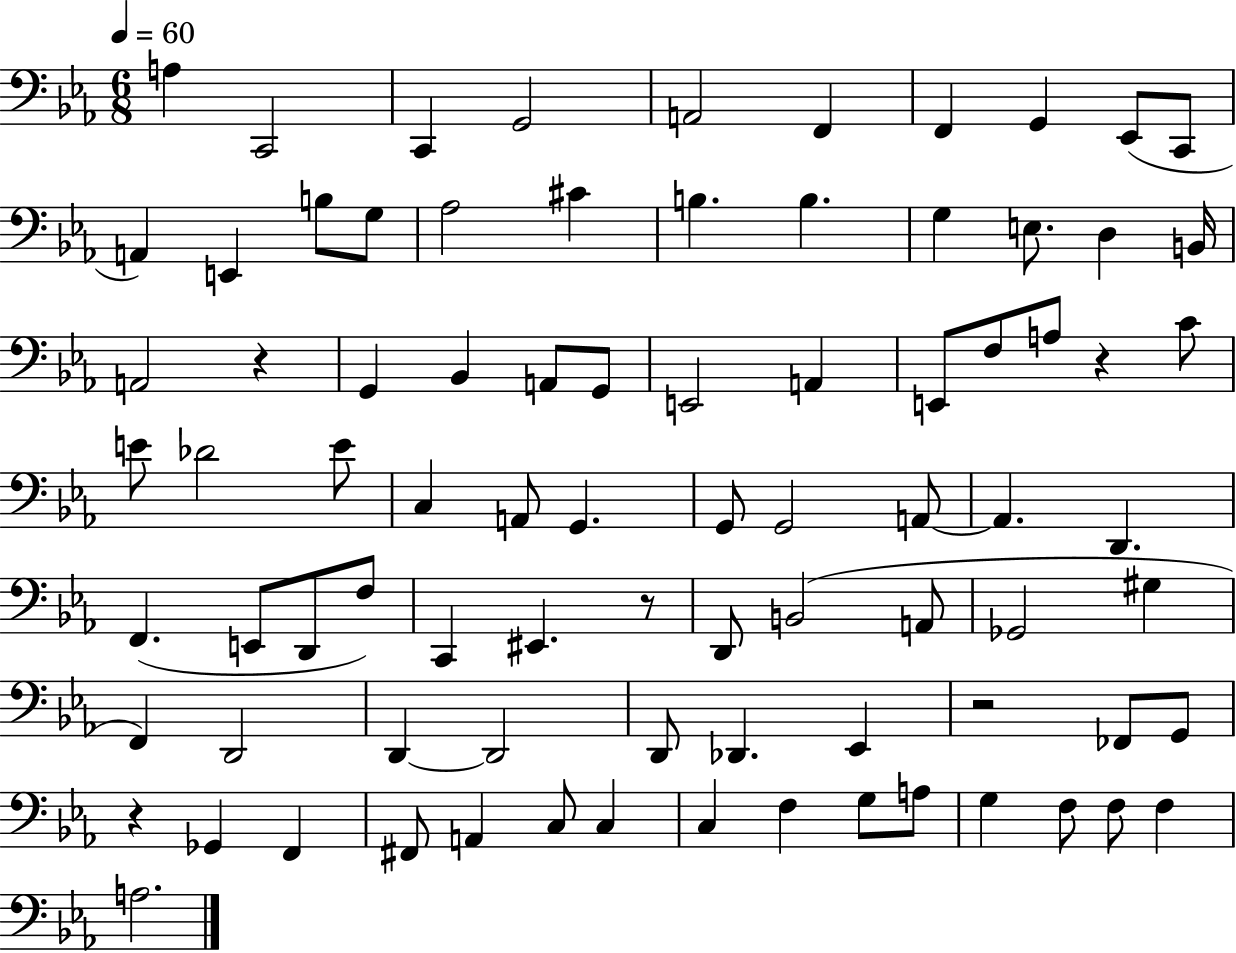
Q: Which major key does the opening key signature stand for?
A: Eb major